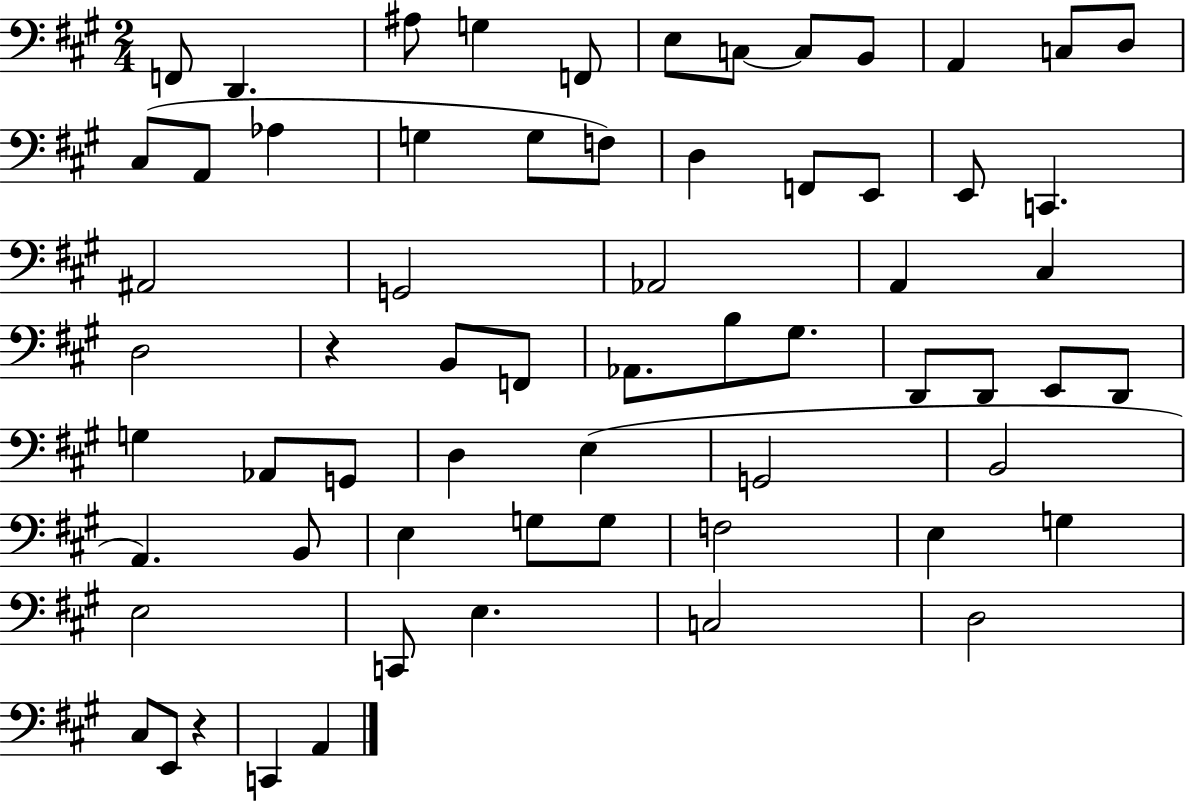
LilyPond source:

{
  \clef bass
  \numericTimeSignature
  \time 2/4
  \key a \major
  f,8 d,4. | ais8 g4 f,8 | e8 c8~ c8 b,8 | a,4 c8 d8 | \break cis8( a,8 aes4 | g4 g8 f8) | d4 f,8 e,8 | e,8 c,4. | \break ais,2 | g,2 | aes,2 | a,4 cis4 | \break d2 | r4 b,8 f,8 | aes,8. b8 gis8. | d,8 d,8 e,8 d,8 | \break g4 aes,8 g,8 | d4 e4( | g,2 | b,2 | \break a,4.) b,8 | e4 g8 g8 | f2 | e4 g4 | \break e2 | c,8 e4. | c2 | d2 | \break cis8 e,8 r4 | c,4 a,4 | \bar "|."
}